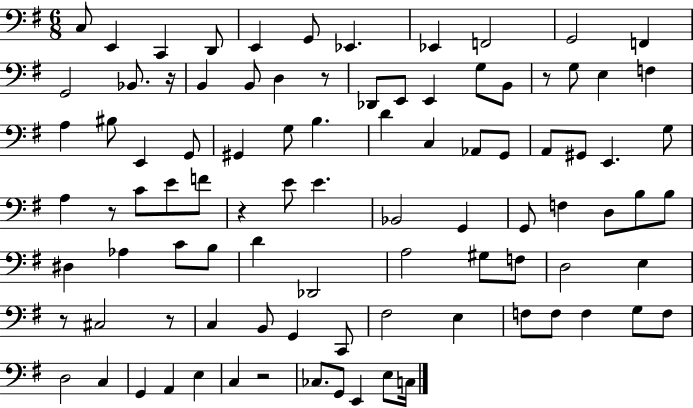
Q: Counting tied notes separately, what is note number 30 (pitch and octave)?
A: G3